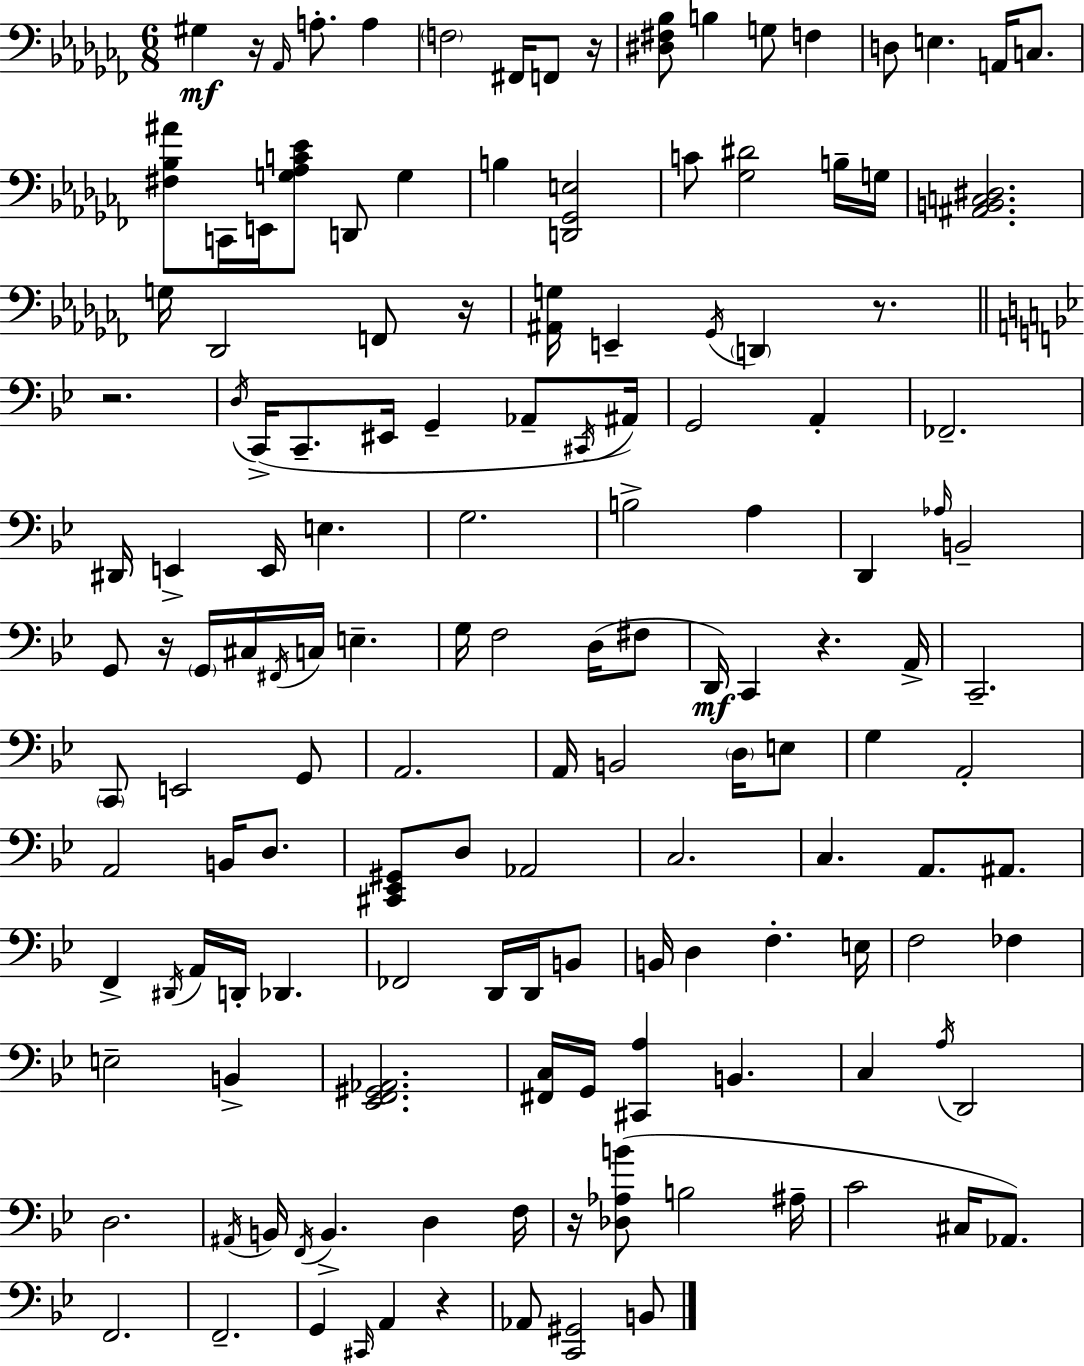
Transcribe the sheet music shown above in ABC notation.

X:1
T:
M:6/8
L:1/8
K:Abm clef=bass
!mf!^G,2 z/2 {A,,/2} .=A,3/2 =A,2 | =F,4 ^F,,/2 =F,, z/2 | [^D,^F,B,] =B,2 =G, =F,2 | =D, =E,3 =A,,/2 =C,3/2 |
[^F,B,^A] =C,,/2 =E,,/2 [=G,_A,=C_E] =D,, =G,2 | =B,2 [=D,,G,,=E,]4 | =C [G,^D]4 !tenuto!=B,/2 =G,/2 | [^A,,=B,,=C,^D,]6 |
=G,/2 D,,4 =F,, z/2 | [^A,,=G,]/2 !tenuto!=E,,2 {/_G,,/2} =D,,2 z3/2 ||
K:Gm clef=bass
z6 | {/D,/2} (!accent!C,,/2 !tenuto!C,,3/2 ^E,,/2 !tenuto!G,,2 !tenuto!_A,, {/^C,,/2} ^A,,/2) | G,,4 .A,,2 | !tenuto!_F,,6 |
^D,,/2 !accent!=E,,2 =E,,/2 =E,3 | G,6 | !accent!=B,4 A,2 | D,,2 {_A,/2} !tenuto!=B,,4 |
G,, z/2 G,,/2 ^C,/2 {/^F,,/2} =C,/2 !tenuto!=E,3 | G,/2 F,4 (D,/2 ^F, | !mf!D,,/2) C,,2 z3 !accent!A,,/2 | !tenuto!C,,6 |
C,, =E,,4 G,, | A,,6 | A,,/2 =B,,4 D,/2 =E, | G,2 .A,,4 |
A,,4 =B,,/2 D,3/2 | [^C,,E,,^G,,] D, _A,,4 | C,6 | C,3 A,,3/2 ^A,,3/2 |
!accent!F,,2 {/^D,,/2} A,,/2 .=D,,/2 _D,,3 | _F,,4 D,,/2 D,,/2 =B,, | =B,,/2 D,2 .F,3 =E,/2 | F,4 _F,2 |
!tenuto!=E,4 !accent!=B,,2 | [E,,F,,^G,,_A,,]6 | [^F,,C,]/2 G,,/2 [^C,,A,]2 =B,,3 | C,2 {/A,/2} D,,4 |
D,6 | {/^A,,/2} =B,,/2 {/F,,/2} !accent!=B,,3 D,2 F,/2 | z/2 ([_D,_A,=B] =B,4 !tenuto!^A,/2 | C4 ^C,/2 _A,,3/2) |
F,,6 | !tenuto!F,,6 | G,,2 {^C,,/2} A,,2 z2 | _A,, [C,,^G,,]4 =B,, |]